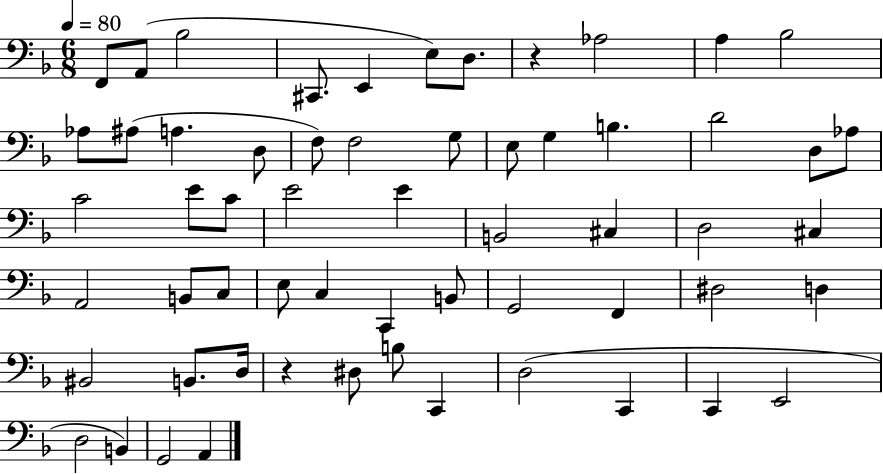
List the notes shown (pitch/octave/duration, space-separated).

F2/e A2/e Bb3/h C#2/e. E2/q E3/e D3/e. R/q Ab3/h A3/q Bb3/h Ab3/e A#3/e A3/q. D3/e F3/e F3/h G3/e E3/e G3/q B3/q. D4/h D3/e Ab3/e C4/h E4/e C4/e E4/h E4/q B2/h C#3/q D3/h C#3/q A2/h B2/e C3/e E3/e C3/q C2/q B2/e G2/h F2/q D#3/h D3/q B#2/h B2/e. D3/s R/q D#3/e B3/e C2/q D3/h C2/q C2/q E2/h D3/h B2/q G2/h A2/q